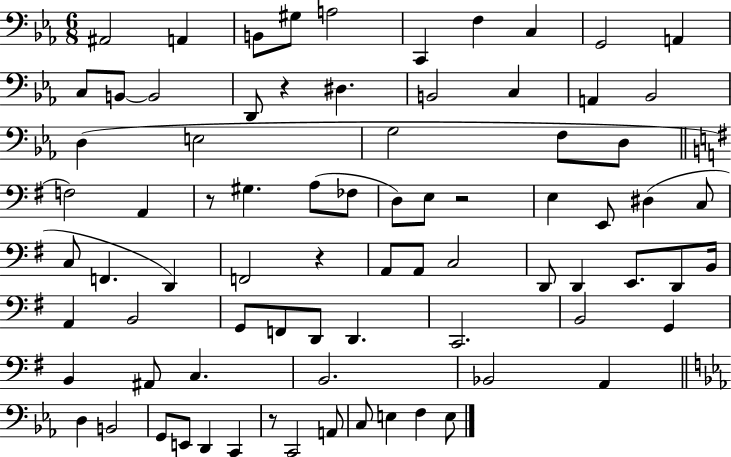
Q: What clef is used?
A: bass